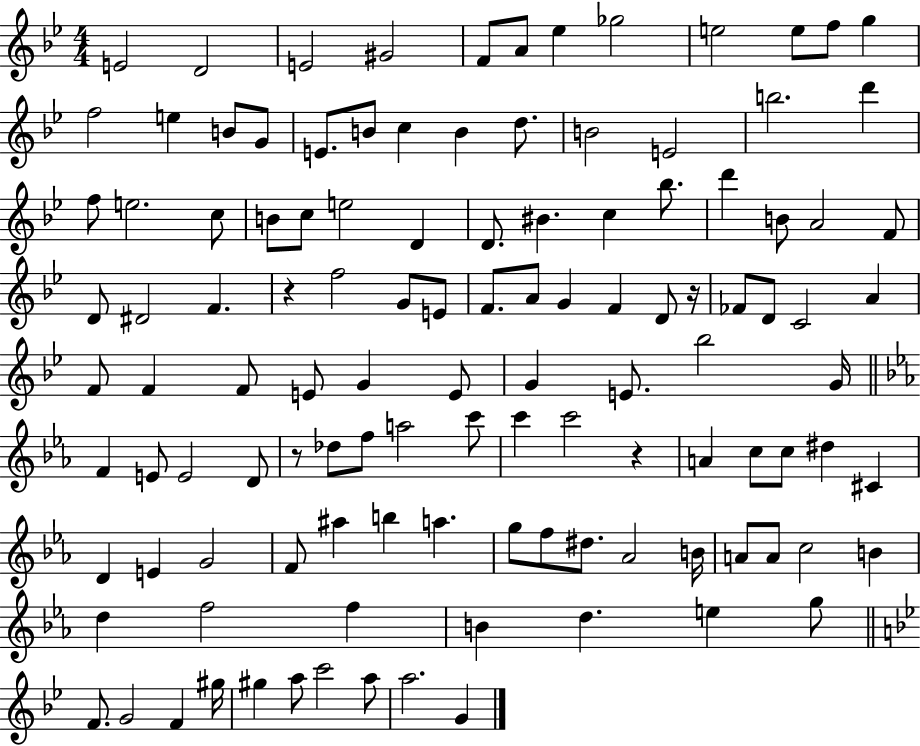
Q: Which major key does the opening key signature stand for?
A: Bb major